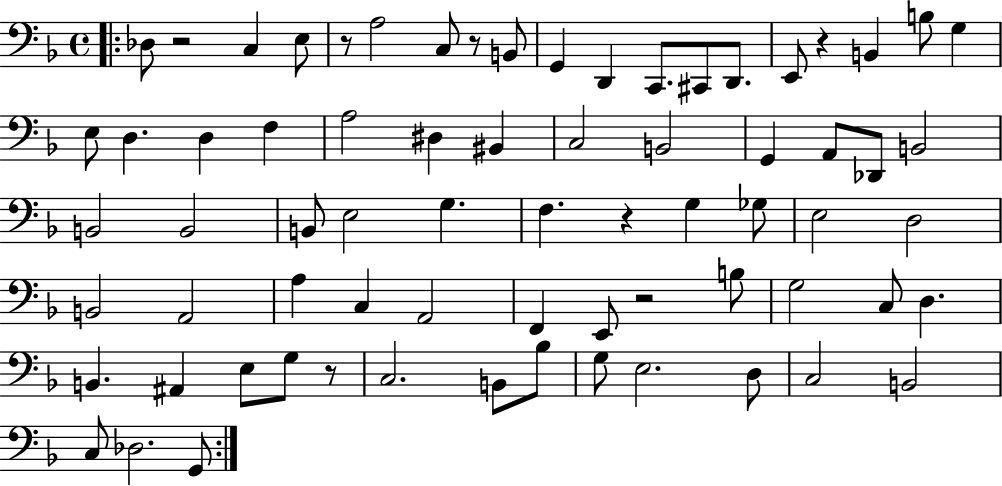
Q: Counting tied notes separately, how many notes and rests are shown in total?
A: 71